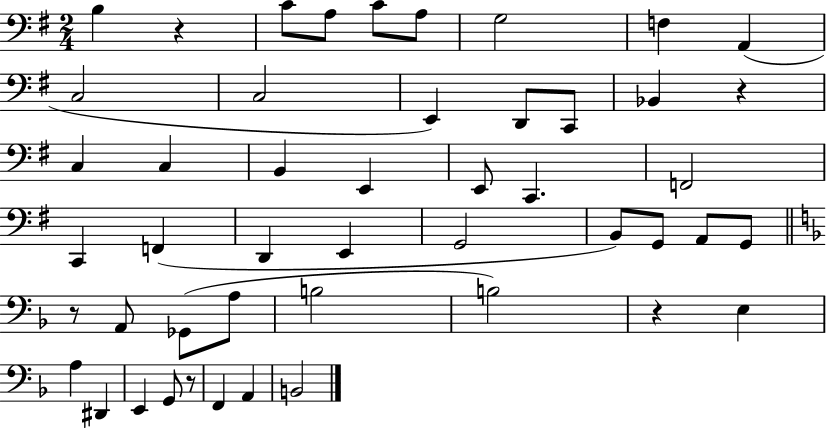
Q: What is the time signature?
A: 2/4